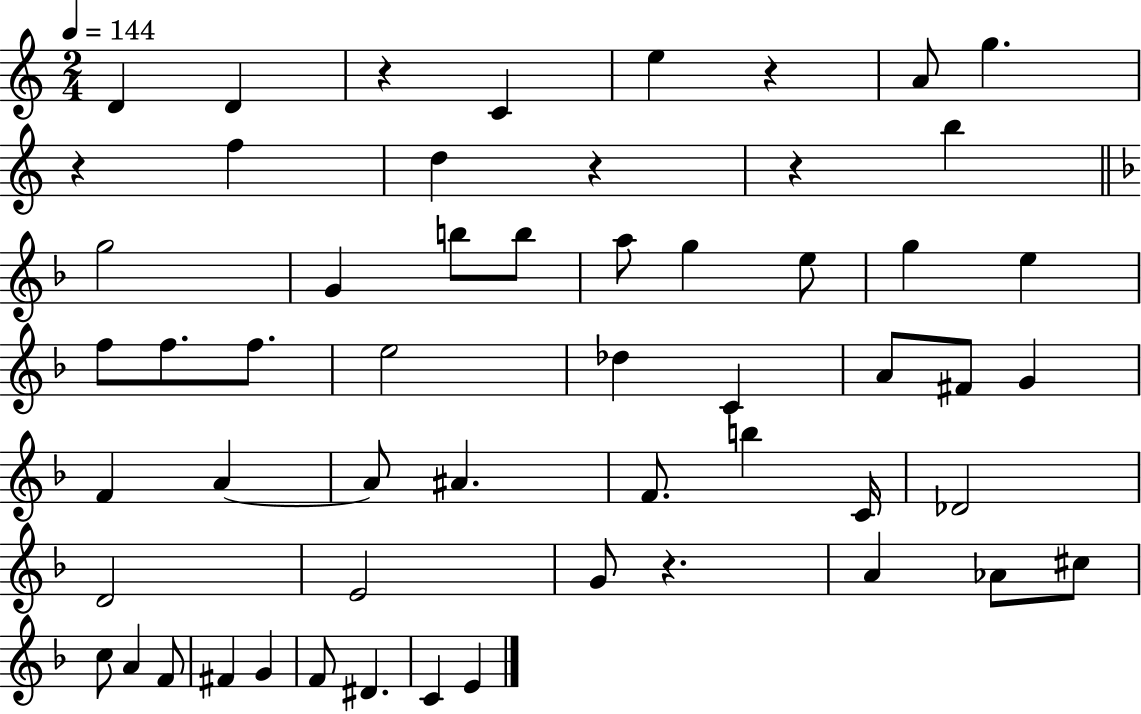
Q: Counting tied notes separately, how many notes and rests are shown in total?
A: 56